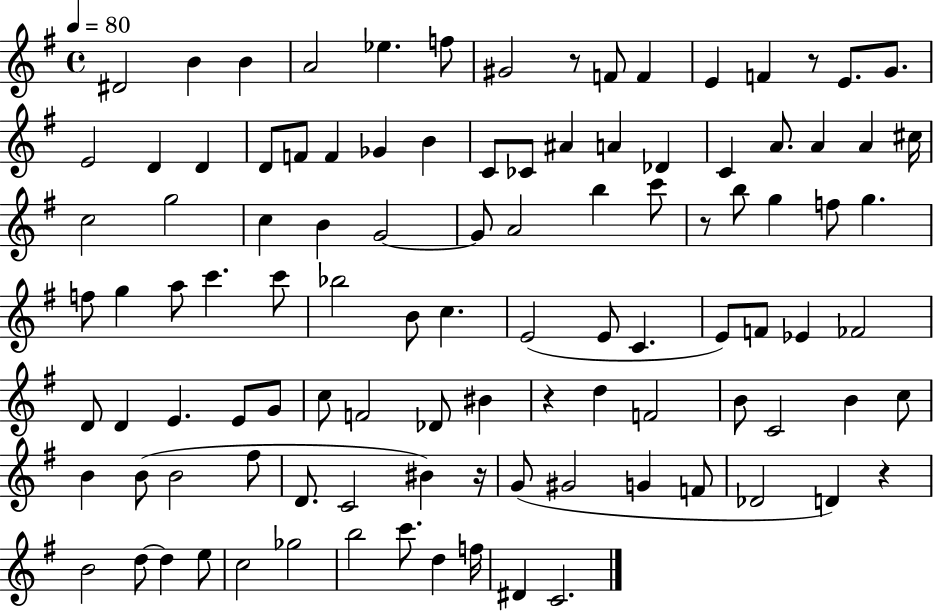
D#4/h B4/q B4/q A4/h Eb5/q. F5/e G#4/h R/e F4/e F4/q E4/q F4/q R/e E4/e. G4/e. E4/h D4/q D4/q D4/e F4/e F4/q Gb4/q B4/q C4/e Cb4/e A#4/q A4/q Db4/q C4/q A4/e. A4/q A4/q C#5/s C5/h G5/h C5/q B4/q G4/h G4/e A4/h B5/q C6/e R/e B5/e G5/q F5/e G5/q. F5/e G5/q A5/e C6/q. C6/e Bb5/h B4/e C5/q. E4/h E4/e C4/q. E4/e F4/e Eb4/q Fb4/h D4/e D4/q E4/q. E4/e G4/e C5/e F4/h Db4/e B#4/q R/q D5/q F4/h B4/e C4/h B4/q C5/e B4/q B4/e B4/h F#5/e D4/e. C4/h B#4/q R/s G4/e G#4/h G4/q F4/e Db4/h D4/q R/q B4/h D5/e D5/q E5/e C5/h Gb5/h B5/h C6/e. D5/q F5/s D#4/q C4/h.